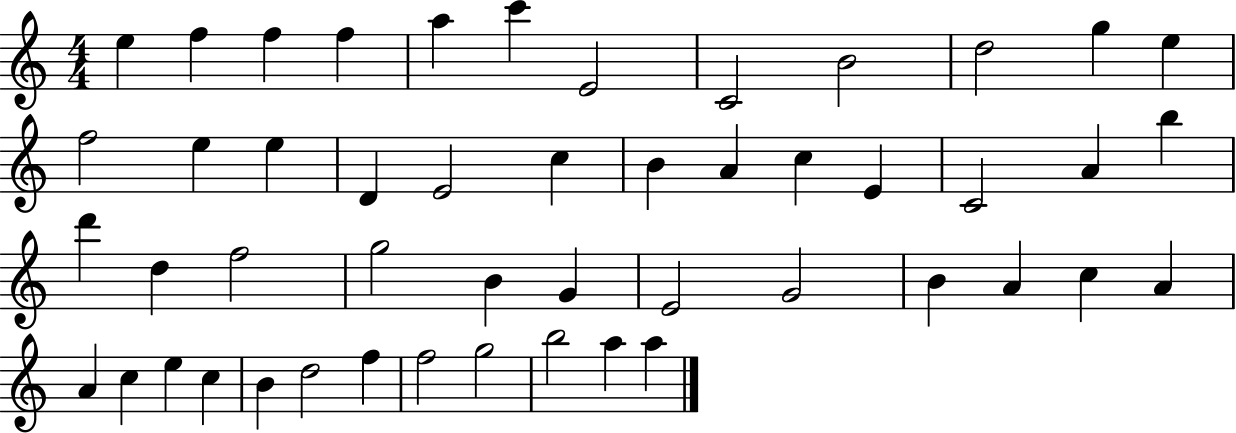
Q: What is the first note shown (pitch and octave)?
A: E5